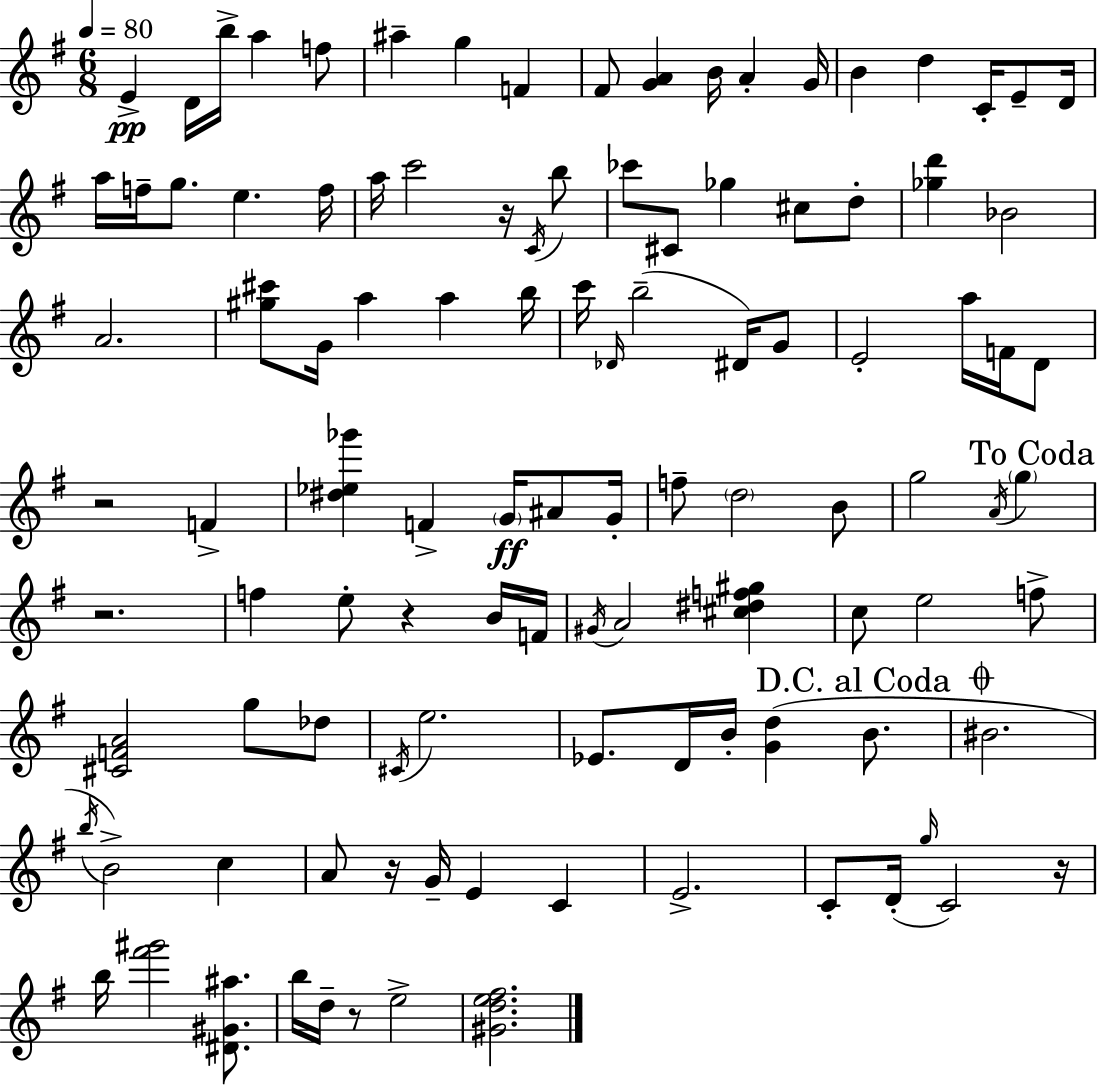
E4/q D4/s B5/s A5/q F5/e A#5/q G5/q F4/q F#4/e [G4,A4]/q B4/s A4/q G4/s B4/q D5/q C4/s E4/e D4/s A5/s F5/s G5/e. E5/q. F5/s A5/s C6/h R/s {C4/s} B5/e Cb6/e C#4/e Gb5/q C#5/e D5/e [Gb5,D6]/q Bb4/h A4/h. [G#5,C#6]/e G4/s A5/q A5/q B5/s C6/s {Db4/s} B5/h D#4/s G4/e E4/h A5/s F4/s D4/e R/h F4/q [D#5,Eb5,Gb6]/q F4/q G4/s A#4/e G4/s F5/e D5/h B4/e G5/h {A4/s} G5/q R/h. F5/q E5/e R/q B4/s F4/s {G#4/s} A4/h [C#5,D#5,F5,G#5]/q C5/e E5/h F5/e [C#4,F4,A4]/h G5/e Db5/e {C#4/s} E5/h. Eb4/e. D4/s B4/s [G4,D5]/q B4/e. B#4/h. {B5/s} B4/h C5/q A4/e R/s G4/s E4/q C4/q E4/h. C4/e D4/s {G5/s} C4/h R/s B5/s [F#6,G#6]/h [D#4,G#4,A#5]/e. B5/s D5/s R/e E5/h [G#4,D5,E5,F#5]/h.